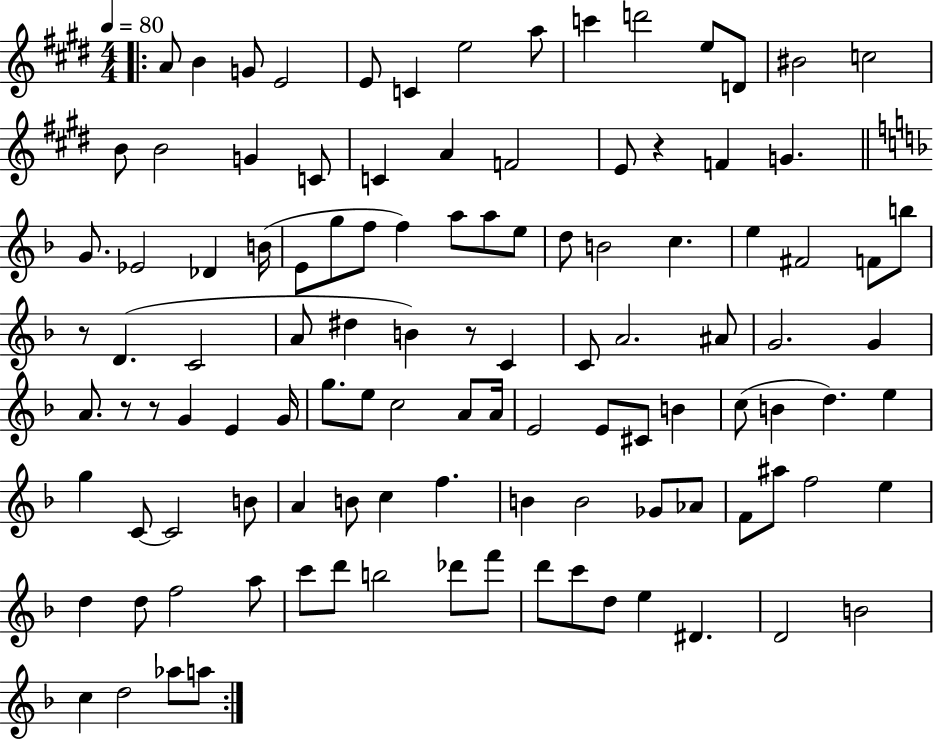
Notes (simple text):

A4/e B4/q G4/e E4/h E4/e C4/q E5/h A5/e C6/q D6/h E5/e D4/e B#4/h C5/h B4/e B4/h G4/q C4/e C4/q A4/q F4/h E4/e R/q F4/q G4/q. G4/e. Eb4/h Db4/q B4/s E4/e G5/e F5/e F5/q A5/e A5/e E5/e D5/e B4/h C5/q. E5/q F#4/h F4/e B5/e R/e D4/q. C4/h A4/e D#5/q B4/q R/e C4/q C4/e A4/h. A#4/e G4/h. G4/q A4/e. R/e R/e G4/q E4/q G4/s G5/e. E5/e C5/h A4/e A4/s E4/h E4/e C#4/e B4/q C5/e B4/q D5/q. E5/q G5/q C4/e C4/h B4/e A4/q B4/e C5/q F5/q. B4/q B4/h Gb4/e Ab4/e F4/e A#5/e F5/h E5/q D5/q D5/e F5/h A5/e C6/e D6/e B5/h Db6/e F6/e D6/e C6/e D5/e E5/q D#4/q. D4/h B4/h C5/q D5/h Ab5/e A5/e